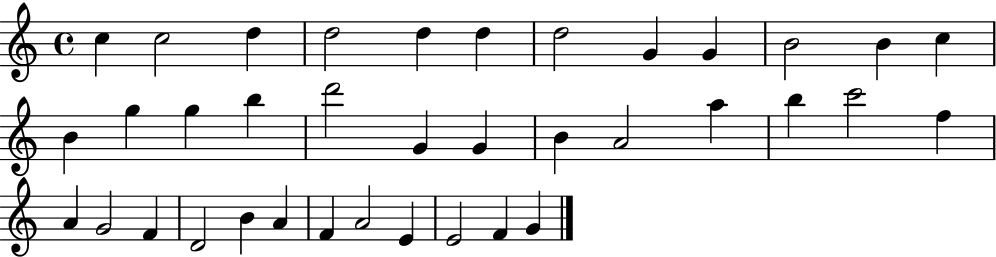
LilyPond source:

{
  \clef treble
  \time 4/4
  \defaultTimeSignature
  \key c \major
  c''4 c''2 d''4 | d''2 d''4 d''4 | d''2 g'4 g'4 | b'2 b'4 c''4 | \break b'4 g''4 g''4 b''4 | d'''2 g'4 g'4 | b'4 a'2 a''4 | b''4 c'''2 f''4 | \break a'4 g'2 f'4 | d'2 b'4 a'4 | f'4 a'2 e'4 | e'2 f'4 g'4 | \break \bar "|."
}